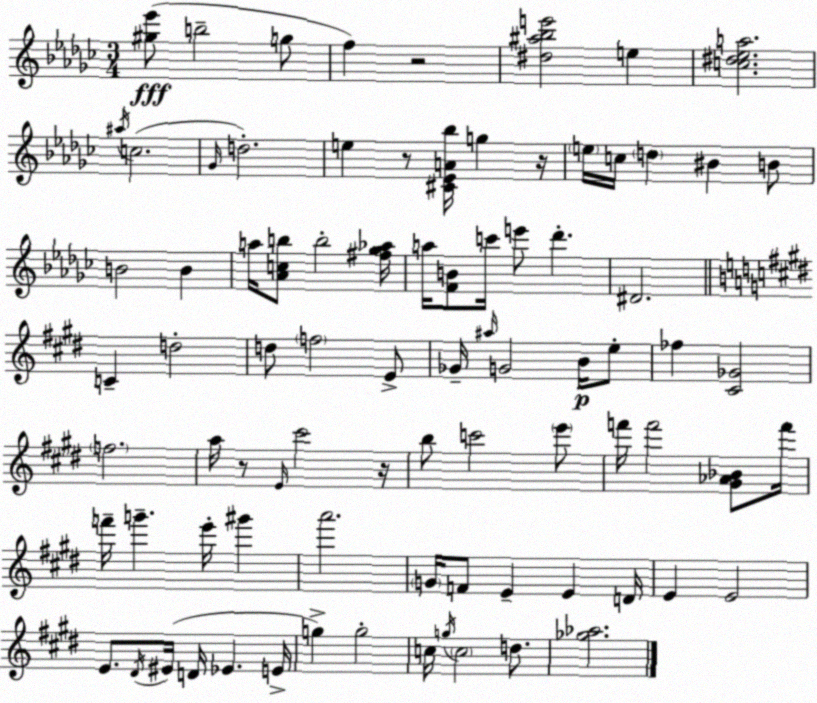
X:1
T:
M:3/4
L:1/8
K:Ebm
(!fff![^ge'] !tenuto!=b4 =g | f2) z4 | [^d^ab=e']4 =e2 | [=c^de=a]6 |
{/^a/2} (=c6 | {G/2} .=d6) | =e2 z [^C_E=Ab]/2 =g2 z/2 | =e/2 =c/2 =d2 ^B2 =B |
=B4 =B2 | =a/2 [_A=c=b] .=b4 [^fg_a]/2 | =a/2 [F=B] =c'/2 =e' .d'3 | ^D6 ||
K:E
!tenuto!=C2 .=d4 | =d =f4 !accent!E | !tenuto!_G/2 {^a/2} =G4 !p!B/2 .e | _f2 [C_G]4 |
=f6 | a/2 z {E/2} c'4 z/2 | b =c'4 e' | =f'/2 =f'4 [G_A_B] =f'/2 |
!tenuto!=f'/2 !tenuto!=g'3 .e'/2 ^g'2 | a'6 | =G/2 =F !tenuto!E2 E2 =D/2 | E2 E4 |
E3/2 {/D/2} (^E/2 =D/2 _E3 !accent!=E/2 | !accent!=g2) .=g4 | =c/2 {/=g/2} =c4 =d3/2 | [_g_a]6 |]